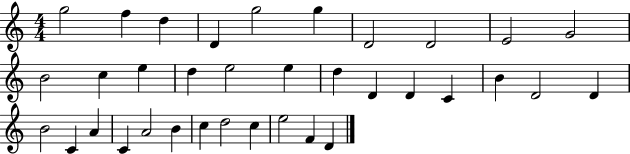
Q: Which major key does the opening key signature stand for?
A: C major